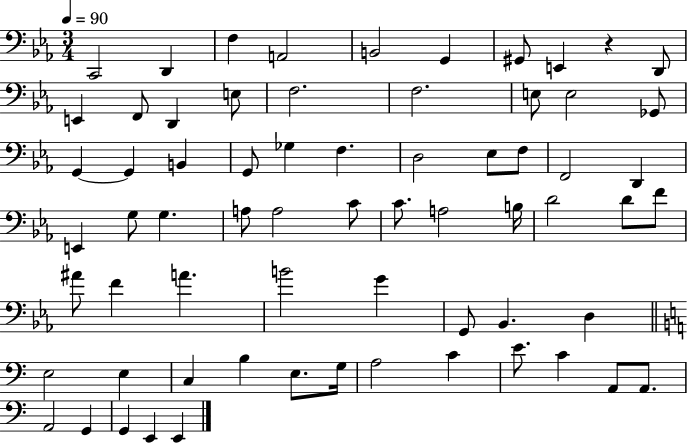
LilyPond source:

{
  \clef bass
  \numericTimeSignature
  \time 3/4
  \key ees \major
  \tempo 4 = 90
  c,2 d,4 | f4 a,2 | b,2 g,4 | gis,8 e,4 r4 d,8 | \break e,4 f,8 d,4 e8 | f2. | f2. | e8 e2 ges,8 | \break g,4~ g,4 b,4 | g,8 ges4 f4. | d2 ees8 f8 | f,2 d,4 | \break e,4 g8 g4. | a8 a2 c'8 | c'8. a2 b16 | d'2 d'8 f'8 | \break ais'8 f'4 a'4. | b'2 g'4 | g,8 bes,4. d4 | \bar "||" \break \key c \major e2 e4 | c4 b4 e8. g16 | a2 c'4 | e'8. c'4 a,8 a,8. | \break a,2 g,4 | g,4 e,4 e,4 | \bar "|."
}